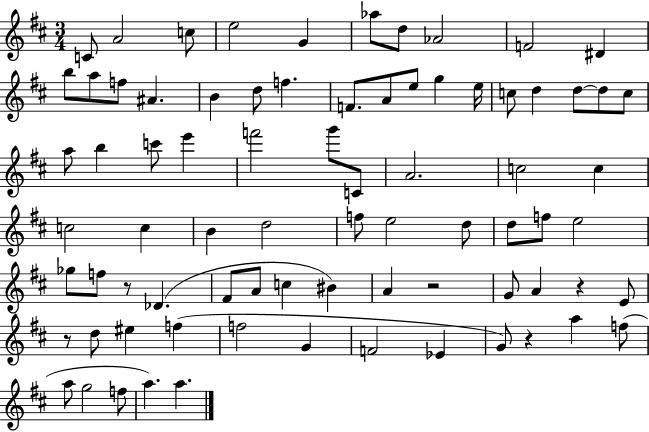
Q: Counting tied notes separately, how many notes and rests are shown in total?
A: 78